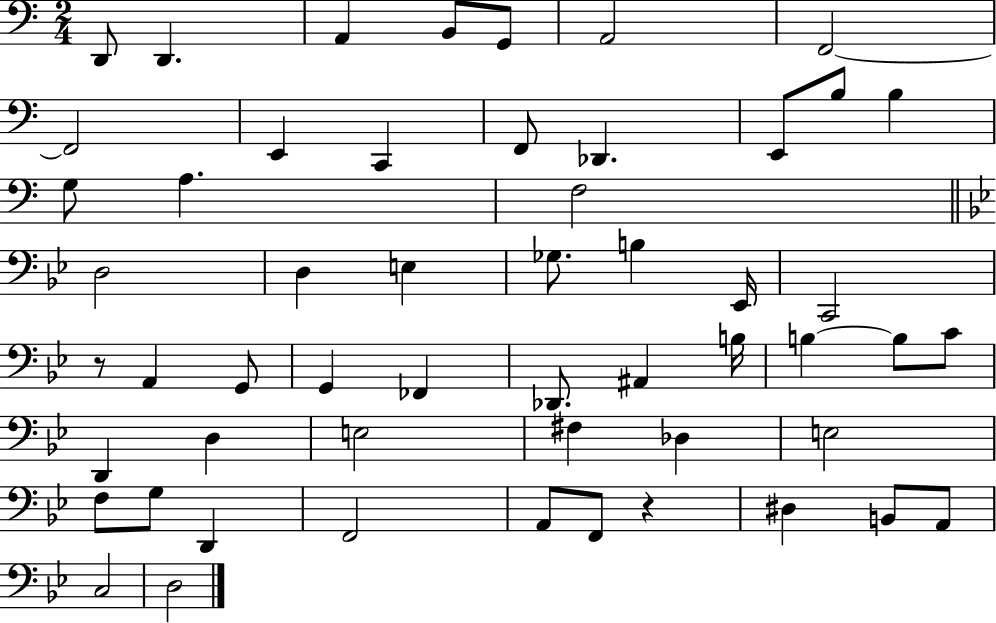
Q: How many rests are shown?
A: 2